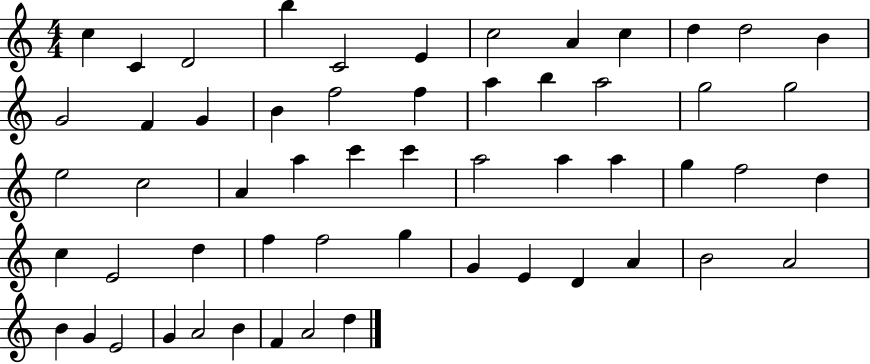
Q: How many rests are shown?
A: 0